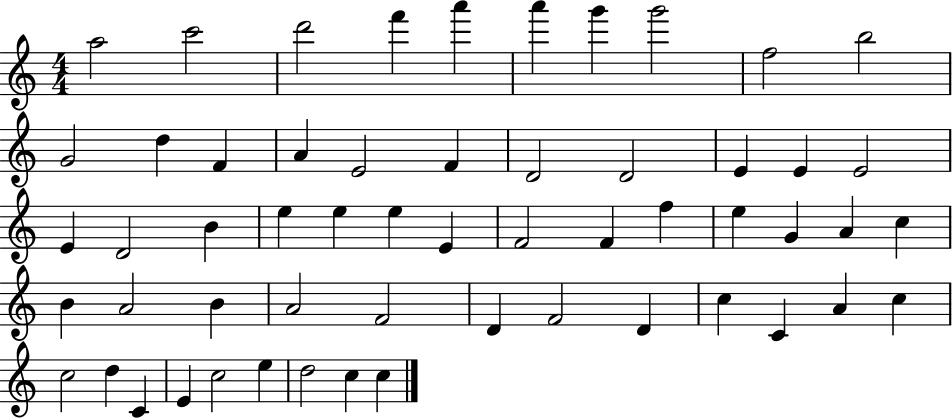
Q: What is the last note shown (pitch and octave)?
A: C5